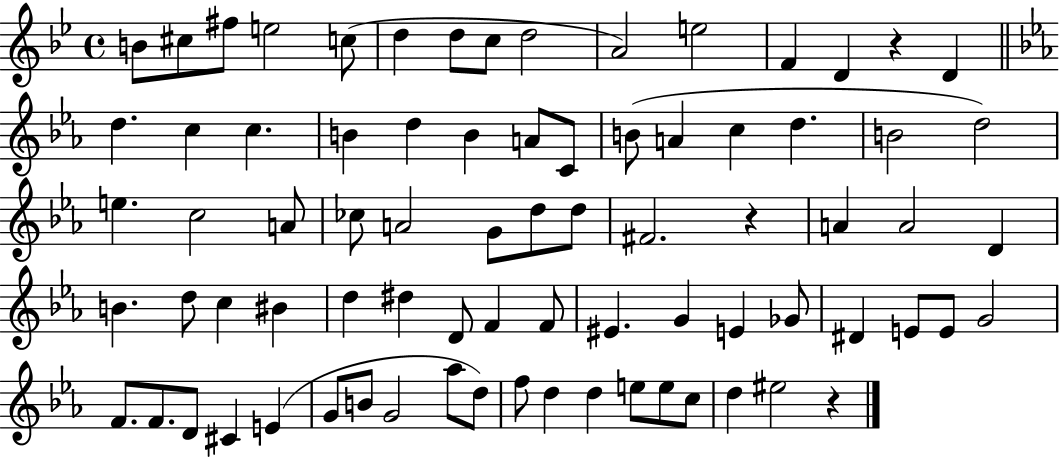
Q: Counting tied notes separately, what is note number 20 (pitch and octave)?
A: B4